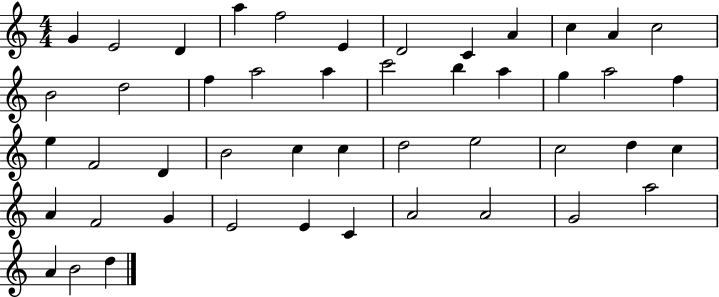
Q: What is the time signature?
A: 4/4